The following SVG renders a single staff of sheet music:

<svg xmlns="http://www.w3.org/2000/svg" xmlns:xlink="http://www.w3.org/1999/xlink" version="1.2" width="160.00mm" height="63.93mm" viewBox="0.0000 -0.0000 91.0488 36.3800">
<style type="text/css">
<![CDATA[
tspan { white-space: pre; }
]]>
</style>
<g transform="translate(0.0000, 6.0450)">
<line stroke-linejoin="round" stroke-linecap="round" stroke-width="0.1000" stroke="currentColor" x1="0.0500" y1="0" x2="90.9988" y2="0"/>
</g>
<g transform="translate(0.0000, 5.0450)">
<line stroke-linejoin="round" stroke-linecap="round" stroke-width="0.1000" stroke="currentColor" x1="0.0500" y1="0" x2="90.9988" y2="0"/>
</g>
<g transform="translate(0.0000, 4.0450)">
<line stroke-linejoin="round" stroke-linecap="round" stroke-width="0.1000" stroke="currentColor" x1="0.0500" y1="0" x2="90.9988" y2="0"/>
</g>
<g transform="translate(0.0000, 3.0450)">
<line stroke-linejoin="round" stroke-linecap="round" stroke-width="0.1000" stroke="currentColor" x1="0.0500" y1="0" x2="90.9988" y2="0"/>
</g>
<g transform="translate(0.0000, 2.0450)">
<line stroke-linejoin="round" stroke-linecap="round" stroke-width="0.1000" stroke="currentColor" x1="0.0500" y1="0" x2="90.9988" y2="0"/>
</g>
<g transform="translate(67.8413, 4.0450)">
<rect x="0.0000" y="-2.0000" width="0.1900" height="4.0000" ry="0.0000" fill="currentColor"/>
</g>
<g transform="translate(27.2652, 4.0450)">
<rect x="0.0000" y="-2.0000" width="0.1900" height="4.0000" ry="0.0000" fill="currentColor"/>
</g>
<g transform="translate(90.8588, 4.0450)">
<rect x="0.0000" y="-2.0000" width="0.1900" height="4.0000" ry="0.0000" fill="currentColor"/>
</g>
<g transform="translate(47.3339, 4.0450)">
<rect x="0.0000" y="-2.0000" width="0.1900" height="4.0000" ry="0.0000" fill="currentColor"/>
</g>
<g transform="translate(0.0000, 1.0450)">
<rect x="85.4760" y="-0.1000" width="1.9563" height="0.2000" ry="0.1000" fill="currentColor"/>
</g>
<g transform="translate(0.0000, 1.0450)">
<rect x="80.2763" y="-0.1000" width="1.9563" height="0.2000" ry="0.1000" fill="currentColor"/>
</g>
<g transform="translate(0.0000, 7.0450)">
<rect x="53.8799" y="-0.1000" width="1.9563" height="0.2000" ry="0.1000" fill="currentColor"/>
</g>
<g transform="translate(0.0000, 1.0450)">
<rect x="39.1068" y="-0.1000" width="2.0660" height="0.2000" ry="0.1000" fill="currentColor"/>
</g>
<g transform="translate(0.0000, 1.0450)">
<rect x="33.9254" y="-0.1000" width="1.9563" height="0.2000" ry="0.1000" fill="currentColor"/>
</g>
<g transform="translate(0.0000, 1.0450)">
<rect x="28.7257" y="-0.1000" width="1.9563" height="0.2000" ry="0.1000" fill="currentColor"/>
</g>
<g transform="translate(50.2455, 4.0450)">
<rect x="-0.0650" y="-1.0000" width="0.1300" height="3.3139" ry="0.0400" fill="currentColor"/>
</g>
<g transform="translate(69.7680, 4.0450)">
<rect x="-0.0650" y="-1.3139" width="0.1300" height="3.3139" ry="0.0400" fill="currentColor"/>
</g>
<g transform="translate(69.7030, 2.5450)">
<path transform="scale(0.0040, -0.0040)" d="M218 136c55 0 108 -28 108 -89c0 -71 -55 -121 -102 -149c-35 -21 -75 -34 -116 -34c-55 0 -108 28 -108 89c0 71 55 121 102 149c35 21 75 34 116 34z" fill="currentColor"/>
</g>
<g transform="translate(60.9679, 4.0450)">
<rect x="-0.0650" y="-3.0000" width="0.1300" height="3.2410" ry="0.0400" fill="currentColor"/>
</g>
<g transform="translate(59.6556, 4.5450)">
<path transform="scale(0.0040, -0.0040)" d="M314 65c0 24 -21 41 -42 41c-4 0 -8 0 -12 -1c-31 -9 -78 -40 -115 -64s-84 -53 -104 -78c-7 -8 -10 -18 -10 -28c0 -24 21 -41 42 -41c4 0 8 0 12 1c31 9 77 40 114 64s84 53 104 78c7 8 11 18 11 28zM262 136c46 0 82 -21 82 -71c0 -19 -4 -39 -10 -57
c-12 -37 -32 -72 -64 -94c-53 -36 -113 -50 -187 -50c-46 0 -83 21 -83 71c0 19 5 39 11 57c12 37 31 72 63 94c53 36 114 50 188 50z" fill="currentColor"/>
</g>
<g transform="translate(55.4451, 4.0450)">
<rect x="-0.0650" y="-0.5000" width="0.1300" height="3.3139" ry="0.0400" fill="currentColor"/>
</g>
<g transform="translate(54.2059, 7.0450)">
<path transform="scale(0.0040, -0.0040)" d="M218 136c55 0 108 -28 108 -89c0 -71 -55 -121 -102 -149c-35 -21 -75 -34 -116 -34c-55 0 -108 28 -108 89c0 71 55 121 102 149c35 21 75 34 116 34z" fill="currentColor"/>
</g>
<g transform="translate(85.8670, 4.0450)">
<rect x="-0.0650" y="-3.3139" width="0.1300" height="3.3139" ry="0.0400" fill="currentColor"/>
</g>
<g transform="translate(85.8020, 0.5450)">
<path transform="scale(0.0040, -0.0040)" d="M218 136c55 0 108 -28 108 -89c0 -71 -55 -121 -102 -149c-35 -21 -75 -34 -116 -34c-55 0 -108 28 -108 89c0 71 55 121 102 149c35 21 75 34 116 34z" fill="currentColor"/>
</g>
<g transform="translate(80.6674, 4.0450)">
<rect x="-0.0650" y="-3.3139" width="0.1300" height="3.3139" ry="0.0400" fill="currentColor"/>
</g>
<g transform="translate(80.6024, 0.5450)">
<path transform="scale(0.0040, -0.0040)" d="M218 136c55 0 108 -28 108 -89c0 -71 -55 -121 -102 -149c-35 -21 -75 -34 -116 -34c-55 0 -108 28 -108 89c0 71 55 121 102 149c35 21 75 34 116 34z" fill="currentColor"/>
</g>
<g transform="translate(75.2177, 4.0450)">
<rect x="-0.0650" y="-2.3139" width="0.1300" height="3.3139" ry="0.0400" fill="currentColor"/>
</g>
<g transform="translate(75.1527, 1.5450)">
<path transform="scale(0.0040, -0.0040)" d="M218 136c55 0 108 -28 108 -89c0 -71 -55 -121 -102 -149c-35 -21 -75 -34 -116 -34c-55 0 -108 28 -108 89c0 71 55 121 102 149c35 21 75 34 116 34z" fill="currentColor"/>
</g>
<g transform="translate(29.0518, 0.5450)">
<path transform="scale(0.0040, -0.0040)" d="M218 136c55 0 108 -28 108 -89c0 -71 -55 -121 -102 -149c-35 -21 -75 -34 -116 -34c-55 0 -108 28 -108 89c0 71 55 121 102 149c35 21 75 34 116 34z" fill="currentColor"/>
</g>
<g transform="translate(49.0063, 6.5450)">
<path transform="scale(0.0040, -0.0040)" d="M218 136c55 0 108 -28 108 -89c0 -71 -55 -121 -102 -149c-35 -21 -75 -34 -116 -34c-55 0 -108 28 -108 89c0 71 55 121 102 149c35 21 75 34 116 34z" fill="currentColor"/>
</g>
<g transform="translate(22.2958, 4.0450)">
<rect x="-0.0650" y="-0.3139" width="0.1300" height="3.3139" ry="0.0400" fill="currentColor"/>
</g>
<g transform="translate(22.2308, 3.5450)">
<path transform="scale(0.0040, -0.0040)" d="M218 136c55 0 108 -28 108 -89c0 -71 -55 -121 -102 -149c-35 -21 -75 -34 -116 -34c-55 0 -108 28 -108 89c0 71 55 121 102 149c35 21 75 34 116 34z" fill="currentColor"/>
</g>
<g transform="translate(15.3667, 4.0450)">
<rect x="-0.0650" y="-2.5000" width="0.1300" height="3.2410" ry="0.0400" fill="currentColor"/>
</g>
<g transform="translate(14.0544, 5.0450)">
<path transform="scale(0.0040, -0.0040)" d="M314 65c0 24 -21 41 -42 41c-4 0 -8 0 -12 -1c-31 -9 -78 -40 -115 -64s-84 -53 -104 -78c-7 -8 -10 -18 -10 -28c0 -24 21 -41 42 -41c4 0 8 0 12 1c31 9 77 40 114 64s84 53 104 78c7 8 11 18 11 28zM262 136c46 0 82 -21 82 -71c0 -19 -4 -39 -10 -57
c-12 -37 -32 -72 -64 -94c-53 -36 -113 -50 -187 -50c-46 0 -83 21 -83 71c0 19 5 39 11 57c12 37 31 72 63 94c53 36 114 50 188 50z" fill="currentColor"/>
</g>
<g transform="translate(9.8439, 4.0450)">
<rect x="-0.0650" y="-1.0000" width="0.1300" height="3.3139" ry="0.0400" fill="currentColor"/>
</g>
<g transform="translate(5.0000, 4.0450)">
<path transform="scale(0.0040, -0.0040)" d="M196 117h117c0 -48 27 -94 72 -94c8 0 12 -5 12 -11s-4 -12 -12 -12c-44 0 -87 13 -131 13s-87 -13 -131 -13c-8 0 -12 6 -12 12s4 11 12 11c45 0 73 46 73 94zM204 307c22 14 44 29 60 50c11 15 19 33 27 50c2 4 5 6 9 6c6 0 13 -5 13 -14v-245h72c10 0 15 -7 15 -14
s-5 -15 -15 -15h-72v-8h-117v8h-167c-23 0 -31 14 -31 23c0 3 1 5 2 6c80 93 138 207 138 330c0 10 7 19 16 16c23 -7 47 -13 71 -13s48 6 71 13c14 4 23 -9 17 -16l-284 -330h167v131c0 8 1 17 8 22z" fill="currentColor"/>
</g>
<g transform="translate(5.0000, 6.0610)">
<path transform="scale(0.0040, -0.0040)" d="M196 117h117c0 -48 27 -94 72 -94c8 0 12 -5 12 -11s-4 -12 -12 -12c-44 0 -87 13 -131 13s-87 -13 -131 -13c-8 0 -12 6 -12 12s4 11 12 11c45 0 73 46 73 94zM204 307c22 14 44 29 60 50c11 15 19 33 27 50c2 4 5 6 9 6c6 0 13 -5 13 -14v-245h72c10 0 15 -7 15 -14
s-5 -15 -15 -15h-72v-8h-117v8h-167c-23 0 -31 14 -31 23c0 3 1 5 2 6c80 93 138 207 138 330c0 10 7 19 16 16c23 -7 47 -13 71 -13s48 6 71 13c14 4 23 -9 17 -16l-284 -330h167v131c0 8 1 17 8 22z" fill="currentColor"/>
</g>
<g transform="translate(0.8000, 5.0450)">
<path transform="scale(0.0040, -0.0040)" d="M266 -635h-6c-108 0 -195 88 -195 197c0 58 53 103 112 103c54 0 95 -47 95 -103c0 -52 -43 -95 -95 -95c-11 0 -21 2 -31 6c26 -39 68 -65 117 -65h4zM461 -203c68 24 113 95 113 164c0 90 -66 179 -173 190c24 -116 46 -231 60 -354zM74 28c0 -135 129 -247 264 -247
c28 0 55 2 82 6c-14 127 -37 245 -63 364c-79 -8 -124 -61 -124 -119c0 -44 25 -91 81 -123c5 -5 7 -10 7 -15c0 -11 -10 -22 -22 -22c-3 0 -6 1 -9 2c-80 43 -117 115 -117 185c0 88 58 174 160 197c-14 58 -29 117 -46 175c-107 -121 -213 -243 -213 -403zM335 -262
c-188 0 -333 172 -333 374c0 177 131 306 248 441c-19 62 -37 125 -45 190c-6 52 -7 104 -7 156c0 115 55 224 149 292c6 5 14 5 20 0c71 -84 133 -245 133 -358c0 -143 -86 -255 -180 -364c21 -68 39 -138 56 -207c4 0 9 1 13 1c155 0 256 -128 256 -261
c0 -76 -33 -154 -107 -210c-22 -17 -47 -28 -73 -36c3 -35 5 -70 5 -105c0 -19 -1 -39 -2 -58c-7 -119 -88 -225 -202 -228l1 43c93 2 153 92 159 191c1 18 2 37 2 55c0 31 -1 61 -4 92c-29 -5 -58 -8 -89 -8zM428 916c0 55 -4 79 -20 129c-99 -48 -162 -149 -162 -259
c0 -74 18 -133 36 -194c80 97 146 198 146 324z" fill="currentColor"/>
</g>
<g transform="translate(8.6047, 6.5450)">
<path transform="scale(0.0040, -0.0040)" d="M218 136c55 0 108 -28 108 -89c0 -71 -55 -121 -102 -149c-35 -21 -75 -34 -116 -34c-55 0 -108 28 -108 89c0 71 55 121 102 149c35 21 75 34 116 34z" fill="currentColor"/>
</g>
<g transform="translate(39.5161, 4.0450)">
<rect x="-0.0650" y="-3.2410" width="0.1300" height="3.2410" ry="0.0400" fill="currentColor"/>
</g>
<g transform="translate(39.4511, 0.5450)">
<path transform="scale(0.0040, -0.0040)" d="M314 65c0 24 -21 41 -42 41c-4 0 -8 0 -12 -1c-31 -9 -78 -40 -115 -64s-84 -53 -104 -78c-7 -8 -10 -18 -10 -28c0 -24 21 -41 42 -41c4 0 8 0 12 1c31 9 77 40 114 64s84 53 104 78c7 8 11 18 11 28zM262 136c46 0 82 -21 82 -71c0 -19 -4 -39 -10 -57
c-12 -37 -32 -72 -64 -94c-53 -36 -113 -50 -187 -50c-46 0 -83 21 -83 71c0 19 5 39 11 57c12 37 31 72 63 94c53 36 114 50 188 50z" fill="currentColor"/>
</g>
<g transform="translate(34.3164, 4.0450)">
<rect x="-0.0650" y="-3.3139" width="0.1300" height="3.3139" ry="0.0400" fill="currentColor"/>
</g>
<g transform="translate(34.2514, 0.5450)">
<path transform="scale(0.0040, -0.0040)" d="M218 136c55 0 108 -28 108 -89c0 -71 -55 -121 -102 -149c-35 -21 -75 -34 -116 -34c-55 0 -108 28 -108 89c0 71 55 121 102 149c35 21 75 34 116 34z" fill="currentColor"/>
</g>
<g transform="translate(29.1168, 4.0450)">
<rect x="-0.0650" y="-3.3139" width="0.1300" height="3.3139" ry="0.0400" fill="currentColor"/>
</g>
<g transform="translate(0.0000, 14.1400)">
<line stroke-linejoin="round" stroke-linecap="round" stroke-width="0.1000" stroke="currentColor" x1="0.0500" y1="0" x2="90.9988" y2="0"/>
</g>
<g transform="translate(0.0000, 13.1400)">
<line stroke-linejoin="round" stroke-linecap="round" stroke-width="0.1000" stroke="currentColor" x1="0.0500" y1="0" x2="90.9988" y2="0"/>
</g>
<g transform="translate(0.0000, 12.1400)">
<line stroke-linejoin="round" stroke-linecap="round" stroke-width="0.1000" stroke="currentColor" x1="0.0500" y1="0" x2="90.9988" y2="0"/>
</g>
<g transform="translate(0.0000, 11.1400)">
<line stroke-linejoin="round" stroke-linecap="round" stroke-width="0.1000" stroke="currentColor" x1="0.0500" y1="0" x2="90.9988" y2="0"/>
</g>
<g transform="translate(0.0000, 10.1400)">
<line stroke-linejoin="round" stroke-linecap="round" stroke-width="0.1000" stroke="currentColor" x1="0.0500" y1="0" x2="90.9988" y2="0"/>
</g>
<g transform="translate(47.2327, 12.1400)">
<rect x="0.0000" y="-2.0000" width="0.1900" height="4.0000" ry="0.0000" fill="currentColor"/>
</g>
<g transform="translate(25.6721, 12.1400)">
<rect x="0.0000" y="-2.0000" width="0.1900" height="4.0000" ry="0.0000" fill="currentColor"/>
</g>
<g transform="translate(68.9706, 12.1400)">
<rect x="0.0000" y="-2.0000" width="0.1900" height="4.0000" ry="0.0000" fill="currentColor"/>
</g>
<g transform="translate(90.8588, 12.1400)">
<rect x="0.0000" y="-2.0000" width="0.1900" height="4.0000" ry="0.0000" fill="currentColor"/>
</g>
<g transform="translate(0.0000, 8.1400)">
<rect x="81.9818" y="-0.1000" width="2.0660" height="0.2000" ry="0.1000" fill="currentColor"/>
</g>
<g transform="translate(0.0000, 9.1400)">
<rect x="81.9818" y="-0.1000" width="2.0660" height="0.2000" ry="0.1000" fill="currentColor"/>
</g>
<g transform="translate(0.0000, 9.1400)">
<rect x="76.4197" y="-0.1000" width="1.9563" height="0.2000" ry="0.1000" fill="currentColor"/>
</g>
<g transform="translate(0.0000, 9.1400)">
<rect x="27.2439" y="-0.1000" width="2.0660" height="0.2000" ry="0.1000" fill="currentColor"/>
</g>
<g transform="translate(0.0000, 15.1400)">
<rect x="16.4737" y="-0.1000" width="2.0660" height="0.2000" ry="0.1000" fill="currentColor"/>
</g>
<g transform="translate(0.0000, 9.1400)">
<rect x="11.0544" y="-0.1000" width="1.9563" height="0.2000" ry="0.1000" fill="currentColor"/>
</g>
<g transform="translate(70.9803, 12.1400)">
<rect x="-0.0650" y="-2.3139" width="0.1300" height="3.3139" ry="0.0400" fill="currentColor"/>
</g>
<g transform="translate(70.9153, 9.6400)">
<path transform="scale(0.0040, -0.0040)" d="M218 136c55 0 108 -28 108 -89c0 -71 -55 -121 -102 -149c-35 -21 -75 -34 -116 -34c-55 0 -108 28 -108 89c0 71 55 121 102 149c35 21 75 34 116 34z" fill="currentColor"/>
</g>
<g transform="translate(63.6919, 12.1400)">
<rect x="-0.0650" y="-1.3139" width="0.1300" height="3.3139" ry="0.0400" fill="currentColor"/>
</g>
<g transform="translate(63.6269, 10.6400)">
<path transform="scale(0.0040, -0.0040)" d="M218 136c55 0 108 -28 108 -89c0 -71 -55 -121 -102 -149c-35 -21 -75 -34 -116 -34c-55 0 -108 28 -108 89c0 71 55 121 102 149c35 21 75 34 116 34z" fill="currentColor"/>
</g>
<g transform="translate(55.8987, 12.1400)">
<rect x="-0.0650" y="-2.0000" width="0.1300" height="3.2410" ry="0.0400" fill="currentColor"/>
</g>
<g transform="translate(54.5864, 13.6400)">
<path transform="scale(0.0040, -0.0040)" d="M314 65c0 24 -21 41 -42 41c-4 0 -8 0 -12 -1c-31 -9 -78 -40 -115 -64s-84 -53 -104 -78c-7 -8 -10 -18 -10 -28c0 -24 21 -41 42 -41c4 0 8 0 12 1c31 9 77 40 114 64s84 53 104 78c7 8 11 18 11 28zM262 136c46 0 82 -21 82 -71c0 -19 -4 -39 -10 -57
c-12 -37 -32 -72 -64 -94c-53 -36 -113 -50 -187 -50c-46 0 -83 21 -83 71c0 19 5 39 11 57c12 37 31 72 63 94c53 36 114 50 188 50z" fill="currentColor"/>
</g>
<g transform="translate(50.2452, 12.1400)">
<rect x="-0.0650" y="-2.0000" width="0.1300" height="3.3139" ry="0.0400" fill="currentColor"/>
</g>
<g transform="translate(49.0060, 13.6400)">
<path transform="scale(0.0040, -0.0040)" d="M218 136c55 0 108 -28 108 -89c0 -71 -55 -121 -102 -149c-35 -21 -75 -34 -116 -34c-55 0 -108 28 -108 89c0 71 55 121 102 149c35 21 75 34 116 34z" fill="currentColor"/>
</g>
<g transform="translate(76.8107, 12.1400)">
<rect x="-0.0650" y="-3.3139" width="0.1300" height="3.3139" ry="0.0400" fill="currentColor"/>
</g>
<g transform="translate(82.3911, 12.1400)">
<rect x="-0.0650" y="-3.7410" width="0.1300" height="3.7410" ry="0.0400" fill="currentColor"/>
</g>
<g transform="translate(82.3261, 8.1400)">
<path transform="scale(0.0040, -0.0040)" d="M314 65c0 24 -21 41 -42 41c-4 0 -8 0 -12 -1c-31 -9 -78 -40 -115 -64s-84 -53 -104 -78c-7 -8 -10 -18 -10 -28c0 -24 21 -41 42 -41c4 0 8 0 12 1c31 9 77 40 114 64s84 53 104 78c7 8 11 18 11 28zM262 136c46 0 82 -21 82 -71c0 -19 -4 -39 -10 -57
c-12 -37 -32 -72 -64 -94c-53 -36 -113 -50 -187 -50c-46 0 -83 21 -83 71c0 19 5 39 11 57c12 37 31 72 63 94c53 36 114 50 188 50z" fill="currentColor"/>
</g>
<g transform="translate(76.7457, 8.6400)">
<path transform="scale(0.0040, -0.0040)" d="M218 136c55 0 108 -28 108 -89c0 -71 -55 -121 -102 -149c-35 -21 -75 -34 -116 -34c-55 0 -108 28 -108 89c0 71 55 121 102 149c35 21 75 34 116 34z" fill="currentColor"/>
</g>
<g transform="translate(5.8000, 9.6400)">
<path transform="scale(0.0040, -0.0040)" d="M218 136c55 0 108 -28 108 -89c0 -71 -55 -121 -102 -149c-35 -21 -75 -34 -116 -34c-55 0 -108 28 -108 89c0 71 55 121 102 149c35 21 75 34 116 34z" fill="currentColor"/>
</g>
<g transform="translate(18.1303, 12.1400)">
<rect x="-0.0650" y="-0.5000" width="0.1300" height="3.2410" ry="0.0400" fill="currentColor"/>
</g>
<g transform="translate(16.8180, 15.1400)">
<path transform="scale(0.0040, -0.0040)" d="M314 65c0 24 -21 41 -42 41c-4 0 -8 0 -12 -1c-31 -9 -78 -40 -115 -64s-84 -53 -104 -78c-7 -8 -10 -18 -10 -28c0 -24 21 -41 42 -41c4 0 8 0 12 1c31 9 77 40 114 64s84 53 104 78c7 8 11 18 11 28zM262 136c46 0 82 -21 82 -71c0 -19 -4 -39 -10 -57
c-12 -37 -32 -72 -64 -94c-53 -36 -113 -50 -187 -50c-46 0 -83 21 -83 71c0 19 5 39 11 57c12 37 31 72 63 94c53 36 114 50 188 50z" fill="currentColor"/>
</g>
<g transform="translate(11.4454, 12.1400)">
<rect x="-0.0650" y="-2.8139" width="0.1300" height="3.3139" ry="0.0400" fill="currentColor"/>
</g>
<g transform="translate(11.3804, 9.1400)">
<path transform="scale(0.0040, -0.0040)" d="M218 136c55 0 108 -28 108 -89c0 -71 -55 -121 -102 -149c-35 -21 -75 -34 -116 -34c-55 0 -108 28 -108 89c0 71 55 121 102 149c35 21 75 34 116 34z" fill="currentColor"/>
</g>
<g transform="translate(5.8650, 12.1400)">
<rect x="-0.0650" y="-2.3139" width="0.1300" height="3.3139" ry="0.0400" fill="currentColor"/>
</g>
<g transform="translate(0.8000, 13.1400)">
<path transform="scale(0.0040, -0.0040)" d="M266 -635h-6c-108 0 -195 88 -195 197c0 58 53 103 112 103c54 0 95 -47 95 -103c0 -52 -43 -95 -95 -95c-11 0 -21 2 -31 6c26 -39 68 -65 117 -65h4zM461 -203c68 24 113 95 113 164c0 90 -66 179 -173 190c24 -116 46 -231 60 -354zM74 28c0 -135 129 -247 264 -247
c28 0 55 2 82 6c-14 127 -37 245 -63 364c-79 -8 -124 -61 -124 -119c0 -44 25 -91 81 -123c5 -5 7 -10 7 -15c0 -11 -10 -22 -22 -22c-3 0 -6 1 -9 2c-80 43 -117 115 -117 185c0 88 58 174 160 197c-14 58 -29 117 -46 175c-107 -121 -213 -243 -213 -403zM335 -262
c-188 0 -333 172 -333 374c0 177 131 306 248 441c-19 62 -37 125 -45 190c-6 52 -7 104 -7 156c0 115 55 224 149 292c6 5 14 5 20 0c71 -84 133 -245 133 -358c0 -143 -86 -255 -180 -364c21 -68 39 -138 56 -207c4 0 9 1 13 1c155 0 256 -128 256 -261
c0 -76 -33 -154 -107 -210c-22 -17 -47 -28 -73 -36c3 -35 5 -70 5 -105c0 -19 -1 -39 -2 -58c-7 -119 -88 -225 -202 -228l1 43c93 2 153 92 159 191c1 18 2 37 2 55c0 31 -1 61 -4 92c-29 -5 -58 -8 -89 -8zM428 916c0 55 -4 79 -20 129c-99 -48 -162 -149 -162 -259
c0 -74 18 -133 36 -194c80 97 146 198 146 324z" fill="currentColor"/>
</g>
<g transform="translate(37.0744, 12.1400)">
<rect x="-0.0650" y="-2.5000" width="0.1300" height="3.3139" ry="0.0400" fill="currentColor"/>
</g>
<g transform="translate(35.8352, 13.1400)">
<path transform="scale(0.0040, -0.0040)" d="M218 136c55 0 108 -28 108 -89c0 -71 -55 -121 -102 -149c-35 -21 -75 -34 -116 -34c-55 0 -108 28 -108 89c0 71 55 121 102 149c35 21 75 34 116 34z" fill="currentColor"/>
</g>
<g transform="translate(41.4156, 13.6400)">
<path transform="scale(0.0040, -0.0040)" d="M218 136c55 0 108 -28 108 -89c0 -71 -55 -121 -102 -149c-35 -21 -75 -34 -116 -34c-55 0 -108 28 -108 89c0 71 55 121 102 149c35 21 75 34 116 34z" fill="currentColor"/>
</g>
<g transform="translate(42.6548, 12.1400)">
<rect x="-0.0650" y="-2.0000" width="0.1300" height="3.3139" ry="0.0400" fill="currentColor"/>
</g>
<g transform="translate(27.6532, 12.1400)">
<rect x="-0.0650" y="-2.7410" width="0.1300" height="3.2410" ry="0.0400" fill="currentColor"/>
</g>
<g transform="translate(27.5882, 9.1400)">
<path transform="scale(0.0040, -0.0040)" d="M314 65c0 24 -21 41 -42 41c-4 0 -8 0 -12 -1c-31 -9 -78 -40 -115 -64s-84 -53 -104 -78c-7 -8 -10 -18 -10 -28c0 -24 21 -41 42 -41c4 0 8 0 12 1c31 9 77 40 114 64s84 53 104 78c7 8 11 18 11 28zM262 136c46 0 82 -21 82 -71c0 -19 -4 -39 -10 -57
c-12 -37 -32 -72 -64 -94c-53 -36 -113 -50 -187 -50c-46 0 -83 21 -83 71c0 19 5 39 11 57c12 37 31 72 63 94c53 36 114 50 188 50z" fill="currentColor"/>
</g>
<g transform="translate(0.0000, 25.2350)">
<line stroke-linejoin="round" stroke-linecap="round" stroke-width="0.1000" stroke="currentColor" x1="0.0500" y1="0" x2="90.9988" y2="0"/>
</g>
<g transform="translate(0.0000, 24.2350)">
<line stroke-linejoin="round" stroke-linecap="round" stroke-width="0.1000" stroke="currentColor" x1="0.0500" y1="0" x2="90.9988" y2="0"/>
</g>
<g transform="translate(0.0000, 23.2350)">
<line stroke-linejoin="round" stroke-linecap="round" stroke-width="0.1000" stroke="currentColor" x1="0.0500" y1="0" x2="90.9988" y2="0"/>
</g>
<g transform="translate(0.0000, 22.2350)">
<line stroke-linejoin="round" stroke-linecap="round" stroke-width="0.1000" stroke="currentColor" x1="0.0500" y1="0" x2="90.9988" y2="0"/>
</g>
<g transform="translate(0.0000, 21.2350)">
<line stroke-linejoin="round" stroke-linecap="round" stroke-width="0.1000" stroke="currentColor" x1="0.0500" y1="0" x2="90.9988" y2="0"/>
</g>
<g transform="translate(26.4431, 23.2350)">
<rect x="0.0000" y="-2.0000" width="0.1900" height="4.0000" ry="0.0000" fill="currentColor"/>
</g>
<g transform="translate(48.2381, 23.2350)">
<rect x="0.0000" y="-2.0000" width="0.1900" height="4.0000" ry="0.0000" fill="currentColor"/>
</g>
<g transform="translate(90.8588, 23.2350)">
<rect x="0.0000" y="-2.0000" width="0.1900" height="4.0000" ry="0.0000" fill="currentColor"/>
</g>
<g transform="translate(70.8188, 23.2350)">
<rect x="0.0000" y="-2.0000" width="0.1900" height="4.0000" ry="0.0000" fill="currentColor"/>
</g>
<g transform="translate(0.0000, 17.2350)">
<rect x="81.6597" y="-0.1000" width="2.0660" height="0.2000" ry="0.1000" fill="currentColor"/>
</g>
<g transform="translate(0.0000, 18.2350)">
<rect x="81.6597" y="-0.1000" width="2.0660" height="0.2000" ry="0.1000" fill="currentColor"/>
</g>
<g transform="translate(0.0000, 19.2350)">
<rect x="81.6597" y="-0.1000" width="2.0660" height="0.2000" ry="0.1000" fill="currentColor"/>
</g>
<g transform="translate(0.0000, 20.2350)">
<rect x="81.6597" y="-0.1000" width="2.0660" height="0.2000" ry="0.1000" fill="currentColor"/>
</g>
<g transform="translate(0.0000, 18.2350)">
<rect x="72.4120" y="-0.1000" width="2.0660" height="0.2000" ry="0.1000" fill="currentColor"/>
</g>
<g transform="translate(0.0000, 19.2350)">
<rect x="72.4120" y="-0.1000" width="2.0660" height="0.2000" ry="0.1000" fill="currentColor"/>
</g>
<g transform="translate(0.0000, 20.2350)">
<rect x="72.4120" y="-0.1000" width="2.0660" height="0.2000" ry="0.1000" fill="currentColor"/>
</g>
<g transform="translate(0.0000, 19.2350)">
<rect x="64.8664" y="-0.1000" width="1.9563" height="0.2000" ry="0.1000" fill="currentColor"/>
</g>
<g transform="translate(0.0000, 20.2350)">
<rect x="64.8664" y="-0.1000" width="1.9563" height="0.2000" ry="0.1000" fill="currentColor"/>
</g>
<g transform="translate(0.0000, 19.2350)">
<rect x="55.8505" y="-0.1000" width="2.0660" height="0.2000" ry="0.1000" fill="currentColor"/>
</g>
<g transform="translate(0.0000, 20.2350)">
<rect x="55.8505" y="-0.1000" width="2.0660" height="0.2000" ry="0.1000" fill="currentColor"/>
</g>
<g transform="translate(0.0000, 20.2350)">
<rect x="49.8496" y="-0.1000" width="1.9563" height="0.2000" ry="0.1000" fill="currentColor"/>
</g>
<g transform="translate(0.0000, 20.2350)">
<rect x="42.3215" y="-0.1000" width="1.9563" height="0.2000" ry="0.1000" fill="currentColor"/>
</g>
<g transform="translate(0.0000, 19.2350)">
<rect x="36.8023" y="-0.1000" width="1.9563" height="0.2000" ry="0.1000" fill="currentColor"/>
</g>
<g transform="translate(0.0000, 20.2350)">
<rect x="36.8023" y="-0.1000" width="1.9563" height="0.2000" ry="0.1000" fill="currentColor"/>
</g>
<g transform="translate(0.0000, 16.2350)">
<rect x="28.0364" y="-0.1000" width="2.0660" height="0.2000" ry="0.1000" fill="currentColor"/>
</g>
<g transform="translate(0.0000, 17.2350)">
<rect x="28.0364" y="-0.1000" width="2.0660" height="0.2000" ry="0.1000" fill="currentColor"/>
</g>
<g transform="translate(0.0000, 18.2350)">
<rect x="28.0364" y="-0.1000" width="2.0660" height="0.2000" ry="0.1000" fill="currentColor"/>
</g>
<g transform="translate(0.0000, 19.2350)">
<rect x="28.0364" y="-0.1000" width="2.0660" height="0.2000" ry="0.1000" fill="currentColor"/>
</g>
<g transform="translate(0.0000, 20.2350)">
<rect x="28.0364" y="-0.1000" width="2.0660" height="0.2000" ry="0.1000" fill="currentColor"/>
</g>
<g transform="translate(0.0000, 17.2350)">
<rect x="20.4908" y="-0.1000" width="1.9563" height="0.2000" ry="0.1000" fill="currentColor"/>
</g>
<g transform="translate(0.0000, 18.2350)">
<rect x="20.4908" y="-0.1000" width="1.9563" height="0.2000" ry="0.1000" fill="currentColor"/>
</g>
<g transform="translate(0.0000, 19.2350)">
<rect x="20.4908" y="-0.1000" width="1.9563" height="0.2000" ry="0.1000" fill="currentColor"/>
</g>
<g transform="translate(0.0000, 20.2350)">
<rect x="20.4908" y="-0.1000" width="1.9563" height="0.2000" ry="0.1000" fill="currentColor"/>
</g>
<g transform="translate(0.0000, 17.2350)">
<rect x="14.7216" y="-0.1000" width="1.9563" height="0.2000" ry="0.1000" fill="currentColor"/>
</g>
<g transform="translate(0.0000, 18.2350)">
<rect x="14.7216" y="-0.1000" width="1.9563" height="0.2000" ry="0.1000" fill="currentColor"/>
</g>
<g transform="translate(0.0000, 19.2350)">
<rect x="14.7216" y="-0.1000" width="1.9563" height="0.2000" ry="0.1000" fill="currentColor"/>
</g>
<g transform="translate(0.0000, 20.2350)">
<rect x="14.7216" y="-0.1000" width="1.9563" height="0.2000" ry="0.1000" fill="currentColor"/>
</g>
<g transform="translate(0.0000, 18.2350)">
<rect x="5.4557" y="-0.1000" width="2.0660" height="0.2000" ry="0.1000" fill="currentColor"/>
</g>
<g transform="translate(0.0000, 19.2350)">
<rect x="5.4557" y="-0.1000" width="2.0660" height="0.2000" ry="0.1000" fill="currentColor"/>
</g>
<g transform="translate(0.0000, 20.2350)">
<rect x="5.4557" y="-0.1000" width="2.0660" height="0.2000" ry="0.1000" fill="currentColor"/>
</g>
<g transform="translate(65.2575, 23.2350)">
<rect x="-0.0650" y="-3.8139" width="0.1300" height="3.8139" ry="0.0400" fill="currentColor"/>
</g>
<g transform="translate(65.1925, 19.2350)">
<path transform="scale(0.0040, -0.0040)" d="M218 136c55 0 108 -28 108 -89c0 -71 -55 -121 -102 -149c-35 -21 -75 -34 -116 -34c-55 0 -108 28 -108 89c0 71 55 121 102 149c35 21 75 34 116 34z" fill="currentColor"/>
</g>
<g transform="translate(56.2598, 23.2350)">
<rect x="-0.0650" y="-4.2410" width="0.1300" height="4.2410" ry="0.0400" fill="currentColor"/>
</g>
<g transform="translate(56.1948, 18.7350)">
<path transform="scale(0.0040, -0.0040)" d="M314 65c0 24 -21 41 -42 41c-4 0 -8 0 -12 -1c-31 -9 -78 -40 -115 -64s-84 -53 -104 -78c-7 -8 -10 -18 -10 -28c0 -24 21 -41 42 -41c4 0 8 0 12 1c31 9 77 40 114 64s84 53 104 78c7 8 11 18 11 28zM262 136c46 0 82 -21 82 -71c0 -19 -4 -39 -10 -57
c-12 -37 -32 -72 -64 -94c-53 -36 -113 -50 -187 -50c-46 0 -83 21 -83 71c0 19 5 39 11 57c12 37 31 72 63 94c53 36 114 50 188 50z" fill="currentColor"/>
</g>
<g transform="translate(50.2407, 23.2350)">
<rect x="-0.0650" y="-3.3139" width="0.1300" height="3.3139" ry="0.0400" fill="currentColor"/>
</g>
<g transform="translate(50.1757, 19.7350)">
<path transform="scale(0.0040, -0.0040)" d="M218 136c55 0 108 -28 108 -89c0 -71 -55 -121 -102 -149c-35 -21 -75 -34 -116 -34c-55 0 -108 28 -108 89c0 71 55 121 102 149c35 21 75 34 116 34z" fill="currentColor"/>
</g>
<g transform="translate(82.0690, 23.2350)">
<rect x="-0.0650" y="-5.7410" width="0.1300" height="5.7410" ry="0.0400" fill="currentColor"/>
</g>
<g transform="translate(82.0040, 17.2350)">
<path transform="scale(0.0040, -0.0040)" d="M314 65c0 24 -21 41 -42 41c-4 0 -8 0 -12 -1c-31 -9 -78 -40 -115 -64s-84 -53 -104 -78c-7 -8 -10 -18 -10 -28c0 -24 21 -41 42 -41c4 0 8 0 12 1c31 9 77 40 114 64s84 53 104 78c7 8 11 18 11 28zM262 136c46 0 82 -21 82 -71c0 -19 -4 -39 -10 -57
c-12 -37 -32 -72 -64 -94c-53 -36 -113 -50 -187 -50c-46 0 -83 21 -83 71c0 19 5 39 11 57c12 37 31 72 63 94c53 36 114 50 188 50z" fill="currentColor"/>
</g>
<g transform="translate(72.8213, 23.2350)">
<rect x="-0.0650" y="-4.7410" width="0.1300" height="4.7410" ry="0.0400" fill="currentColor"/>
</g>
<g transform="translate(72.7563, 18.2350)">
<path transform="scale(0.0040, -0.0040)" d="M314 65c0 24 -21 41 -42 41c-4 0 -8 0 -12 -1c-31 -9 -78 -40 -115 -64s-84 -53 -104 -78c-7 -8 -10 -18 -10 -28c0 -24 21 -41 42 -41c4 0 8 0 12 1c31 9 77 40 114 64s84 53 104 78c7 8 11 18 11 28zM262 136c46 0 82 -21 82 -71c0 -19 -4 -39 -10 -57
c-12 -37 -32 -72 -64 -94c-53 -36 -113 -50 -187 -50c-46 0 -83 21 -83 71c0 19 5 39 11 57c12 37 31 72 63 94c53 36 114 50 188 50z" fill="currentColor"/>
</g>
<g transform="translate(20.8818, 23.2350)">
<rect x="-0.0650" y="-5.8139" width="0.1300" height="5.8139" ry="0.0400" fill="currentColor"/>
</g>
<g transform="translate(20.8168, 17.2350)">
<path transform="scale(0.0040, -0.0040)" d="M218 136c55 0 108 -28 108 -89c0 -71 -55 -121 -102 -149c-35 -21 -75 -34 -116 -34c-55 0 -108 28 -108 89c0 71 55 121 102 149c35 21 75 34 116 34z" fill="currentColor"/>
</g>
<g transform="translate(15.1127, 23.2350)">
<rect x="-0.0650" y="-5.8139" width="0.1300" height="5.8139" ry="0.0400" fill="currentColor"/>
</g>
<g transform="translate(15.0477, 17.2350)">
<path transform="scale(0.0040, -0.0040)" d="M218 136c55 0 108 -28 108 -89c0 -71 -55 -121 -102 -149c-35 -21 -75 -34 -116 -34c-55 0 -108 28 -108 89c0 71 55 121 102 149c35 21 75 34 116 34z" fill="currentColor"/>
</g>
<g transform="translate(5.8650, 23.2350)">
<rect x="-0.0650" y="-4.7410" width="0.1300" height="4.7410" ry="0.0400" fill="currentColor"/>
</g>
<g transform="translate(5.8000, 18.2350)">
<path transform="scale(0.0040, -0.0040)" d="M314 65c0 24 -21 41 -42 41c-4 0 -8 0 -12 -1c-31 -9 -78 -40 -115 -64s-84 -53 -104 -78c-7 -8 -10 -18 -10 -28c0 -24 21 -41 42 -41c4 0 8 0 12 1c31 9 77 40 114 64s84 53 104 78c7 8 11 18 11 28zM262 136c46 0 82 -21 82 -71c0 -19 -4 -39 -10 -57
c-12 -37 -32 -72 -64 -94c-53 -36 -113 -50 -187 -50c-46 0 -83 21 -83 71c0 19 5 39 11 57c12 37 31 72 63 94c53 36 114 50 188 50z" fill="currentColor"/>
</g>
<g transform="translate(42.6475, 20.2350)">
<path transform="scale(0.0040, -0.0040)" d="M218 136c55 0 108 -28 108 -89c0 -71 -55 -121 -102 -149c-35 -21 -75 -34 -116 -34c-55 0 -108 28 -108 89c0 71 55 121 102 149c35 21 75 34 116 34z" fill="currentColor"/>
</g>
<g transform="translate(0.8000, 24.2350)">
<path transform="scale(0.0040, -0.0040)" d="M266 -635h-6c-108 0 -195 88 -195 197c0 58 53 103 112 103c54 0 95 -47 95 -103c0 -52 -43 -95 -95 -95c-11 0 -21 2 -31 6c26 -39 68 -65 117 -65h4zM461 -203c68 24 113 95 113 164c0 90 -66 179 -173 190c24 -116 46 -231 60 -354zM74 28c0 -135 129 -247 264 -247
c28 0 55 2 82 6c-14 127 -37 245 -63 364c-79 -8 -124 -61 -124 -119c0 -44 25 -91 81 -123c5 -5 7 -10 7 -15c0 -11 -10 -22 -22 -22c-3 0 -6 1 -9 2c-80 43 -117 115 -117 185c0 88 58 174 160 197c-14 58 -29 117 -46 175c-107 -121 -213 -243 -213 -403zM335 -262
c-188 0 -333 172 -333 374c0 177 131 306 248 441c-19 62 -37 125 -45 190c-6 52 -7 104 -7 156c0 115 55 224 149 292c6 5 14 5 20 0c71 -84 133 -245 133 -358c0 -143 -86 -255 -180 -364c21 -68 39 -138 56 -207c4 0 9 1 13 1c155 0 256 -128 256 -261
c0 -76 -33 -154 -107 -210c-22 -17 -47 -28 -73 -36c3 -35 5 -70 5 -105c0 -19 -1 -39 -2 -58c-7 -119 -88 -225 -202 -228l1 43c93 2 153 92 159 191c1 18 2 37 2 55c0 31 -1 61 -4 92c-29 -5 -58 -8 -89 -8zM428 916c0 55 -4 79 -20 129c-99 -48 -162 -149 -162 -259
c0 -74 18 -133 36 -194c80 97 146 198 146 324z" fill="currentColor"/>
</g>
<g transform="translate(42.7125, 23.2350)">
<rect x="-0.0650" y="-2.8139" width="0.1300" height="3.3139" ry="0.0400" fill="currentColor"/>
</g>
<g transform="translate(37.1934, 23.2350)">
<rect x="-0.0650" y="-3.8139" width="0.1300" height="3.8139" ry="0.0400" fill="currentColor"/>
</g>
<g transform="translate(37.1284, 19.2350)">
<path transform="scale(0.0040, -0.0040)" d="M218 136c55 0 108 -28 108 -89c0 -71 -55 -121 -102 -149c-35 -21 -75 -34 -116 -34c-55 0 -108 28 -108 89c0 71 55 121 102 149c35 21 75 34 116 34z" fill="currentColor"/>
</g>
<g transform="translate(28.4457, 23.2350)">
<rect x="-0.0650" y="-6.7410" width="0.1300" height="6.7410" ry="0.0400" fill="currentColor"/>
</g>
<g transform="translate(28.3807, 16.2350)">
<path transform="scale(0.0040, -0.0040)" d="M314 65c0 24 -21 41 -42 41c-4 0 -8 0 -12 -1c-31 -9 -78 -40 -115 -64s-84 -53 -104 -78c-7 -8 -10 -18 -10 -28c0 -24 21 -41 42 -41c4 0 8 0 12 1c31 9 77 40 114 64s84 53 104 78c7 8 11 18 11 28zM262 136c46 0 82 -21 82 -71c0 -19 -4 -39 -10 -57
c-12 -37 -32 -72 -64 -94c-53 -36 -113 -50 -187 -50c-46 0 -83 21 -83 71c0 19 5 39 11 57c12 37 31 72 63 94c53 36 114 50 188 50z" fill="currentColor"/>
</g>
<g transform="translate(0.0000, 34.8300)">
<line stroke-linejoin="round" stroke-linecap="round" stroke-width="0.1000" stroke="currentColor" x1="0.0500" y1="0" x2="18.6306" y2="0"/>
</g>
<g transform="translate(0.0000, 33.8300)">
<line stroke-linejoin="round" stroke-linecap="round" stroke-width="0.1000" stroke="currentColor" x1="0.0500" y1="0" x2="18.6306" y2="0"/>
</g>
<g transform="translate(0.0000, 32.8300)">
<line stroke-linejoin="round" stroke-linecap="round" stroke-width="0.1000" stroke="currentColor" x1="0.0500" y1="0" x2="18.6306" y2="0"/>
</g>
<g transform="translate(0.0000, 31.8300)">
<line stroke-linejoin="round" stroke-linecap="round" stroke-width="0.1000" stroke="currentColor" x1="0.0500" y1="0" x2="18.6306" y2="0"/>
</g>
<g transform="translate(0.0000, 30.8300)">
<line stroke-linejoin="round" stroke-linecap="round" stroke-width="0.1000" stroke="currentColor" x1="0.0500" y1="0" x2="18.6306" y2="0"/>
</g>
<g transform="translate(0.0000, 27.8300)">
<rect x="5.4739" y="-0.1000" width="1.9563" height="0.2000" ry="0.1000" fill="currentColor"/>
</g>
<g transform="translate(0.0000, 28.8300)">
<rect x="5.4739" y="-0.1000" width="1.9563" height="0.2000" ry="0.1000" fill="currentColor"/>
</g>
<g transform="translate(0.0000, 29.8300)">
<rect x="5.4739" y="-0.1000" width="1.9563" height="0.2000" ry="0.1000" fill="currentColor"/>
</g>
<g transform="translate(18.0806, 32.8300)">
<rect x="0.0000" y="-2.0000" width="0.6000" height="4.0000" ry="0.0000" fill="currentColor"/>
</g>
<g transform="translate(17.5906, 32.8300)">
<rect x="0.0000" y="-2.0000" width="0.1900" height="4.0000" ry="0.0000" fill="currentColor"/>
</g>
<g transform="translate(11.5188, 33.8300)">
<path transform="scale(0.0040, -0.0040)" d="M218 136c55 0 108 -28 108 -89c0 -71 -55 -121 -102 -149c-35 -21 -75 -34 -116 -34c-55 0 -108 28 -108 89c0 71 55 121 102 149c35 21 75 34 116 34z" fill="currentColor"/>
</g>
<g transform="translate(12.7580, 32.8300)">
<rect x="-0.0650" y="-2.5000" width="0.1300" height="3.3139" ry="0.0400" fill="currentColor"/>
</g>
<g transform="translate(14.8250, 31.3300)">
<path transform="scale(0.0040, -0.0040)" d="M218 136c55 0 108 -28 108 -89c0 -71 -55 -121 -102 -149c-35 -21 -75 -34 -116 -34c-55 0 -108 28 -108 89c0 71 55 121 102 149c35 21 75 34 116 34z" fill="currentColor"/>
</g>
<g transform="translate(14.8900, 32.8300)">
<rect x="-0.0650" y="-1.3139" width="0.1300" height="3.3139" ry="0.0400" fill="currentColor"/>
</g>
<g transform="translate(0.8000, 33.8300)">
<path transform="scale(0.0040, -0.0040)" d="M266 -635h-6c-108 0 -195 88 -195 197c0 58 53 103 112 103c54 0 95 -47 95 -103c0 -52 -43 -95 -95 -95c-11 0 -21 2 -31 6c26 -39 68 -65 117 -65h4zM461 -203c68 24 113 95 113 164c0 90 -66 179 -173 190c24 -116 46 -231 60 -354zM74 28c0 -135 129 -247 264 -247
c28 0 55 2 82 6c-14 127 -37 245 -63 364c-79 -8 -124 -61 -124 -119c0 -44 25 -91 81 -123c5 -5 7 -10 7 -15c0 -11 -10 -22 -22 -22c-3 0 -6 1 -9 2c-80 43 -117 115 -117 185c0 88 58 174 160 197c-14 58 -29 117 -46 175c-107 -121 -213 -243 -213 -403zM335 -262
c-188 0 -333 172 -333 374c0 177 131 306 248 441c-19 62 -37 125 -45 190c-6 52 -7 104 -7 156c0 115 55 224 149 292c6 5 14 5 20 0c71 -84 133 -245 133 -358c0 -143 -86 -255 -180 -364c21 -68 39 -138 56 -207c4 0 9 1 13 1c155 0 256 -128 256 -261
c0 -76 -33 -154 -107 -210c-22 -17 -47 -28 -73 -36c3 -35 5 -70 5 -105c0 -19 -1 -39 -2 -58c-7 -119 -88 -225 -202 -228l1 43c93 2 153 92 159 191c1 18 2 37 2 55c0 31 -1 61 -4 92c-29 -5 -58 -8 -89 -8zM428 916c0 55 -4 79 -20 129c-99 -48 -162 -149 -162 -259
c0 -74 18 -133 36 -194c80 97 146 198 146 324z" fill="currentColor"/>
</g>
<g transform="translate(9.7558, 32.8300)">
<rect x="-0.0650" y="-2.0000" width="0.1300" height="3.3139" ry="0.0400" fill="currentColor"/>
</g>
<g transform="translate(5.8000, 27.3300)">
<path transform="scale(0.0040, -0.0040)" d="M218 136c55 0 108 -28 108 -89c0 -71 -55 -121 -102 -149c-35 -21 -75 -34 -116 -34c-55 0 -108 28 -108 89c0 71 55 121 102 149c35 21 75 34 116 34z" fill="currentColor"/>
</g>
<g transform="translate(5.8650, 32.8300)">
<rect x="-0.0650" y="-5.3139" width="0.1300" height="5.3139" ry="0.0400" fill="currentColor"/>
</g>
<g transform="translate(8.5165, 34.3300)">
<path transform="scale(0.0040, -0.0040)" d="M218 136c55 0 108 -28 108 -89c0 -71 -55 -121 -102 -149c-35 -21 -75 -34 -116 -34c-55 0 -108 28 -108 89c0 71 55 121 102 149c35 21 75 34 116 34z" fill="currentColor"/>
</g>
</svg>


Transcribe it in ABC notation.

X:1
T:
M:4/4
L:1/8
K:C
D2 G4 c2 | b2 b2 b4 | D2 C2 A4 | e2 g2 b2 b2 |
g2 a2 C4 | a4 G2 F2 | F2 F4 e2 | g2 b2 c'4 |
e'4 g'2 g'2 | b'4 c'2 a2 | b2 d'4 c'2 | e'4 g'4 |
f'2 F2 G2 e2 |]